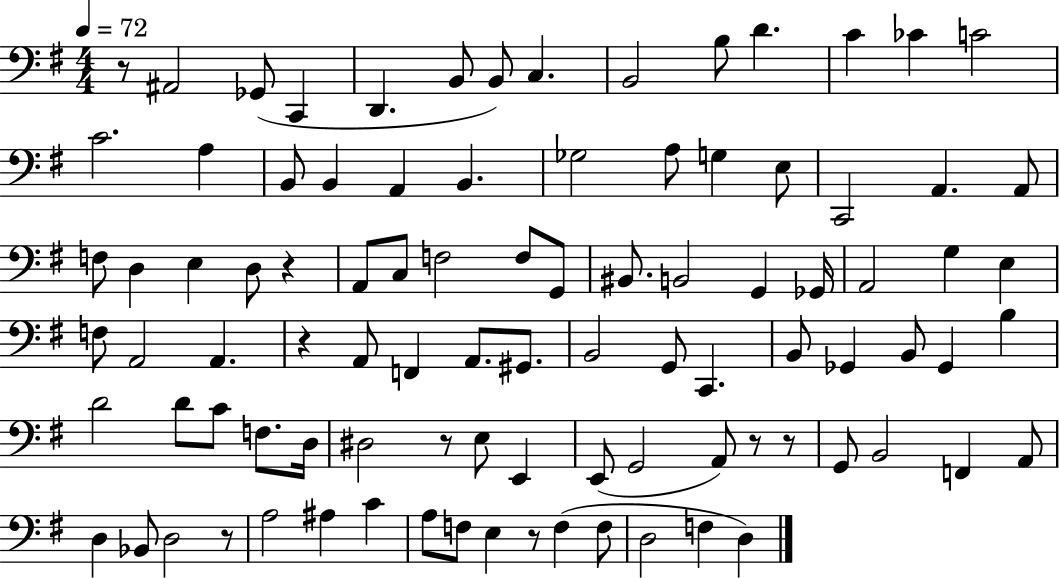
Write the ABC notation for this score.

X:1
T:
M:4/4
L:1/8
Q:1/4=72
K:G clef=bass
z ^A,,4 (_G,, C,,2 | D,,3 B,, B,,) C,3 | B,,4 B, D3 | C2 _C2 =C4 |
C6 A,2 | B,, B,,2 A,,2 B,,3 | _G,4 A, =G,2 E, | C,,4 A,,3 A,, |
=F, D,2 E,2 D, z2 | A,, C, =F,4 =F, G,, | ^B,,3/2 =B,,4 G,,2 _G,,/2 | A,,4 G,2 E,2 |
=F, A,,4 A,,3 | z2 A,, =F,,2 A,,3/2 ^G,,3/2 | B,,4 G,, C,,3 | B,, _G,,2 B,, _G,,2 B,2 |
D4 D C =F,3/2 D,/2 | ^D,4 z E, E,,2 | (E,, G,,4 A,,) z z | G,, B,,4 =F,,2 A,, |
D,2 _B,, D,4 z | A,4 ^A,2 C2 | A, =F, E,2 z (=F,2 =F, | D,4 =F,2 D,2) |]